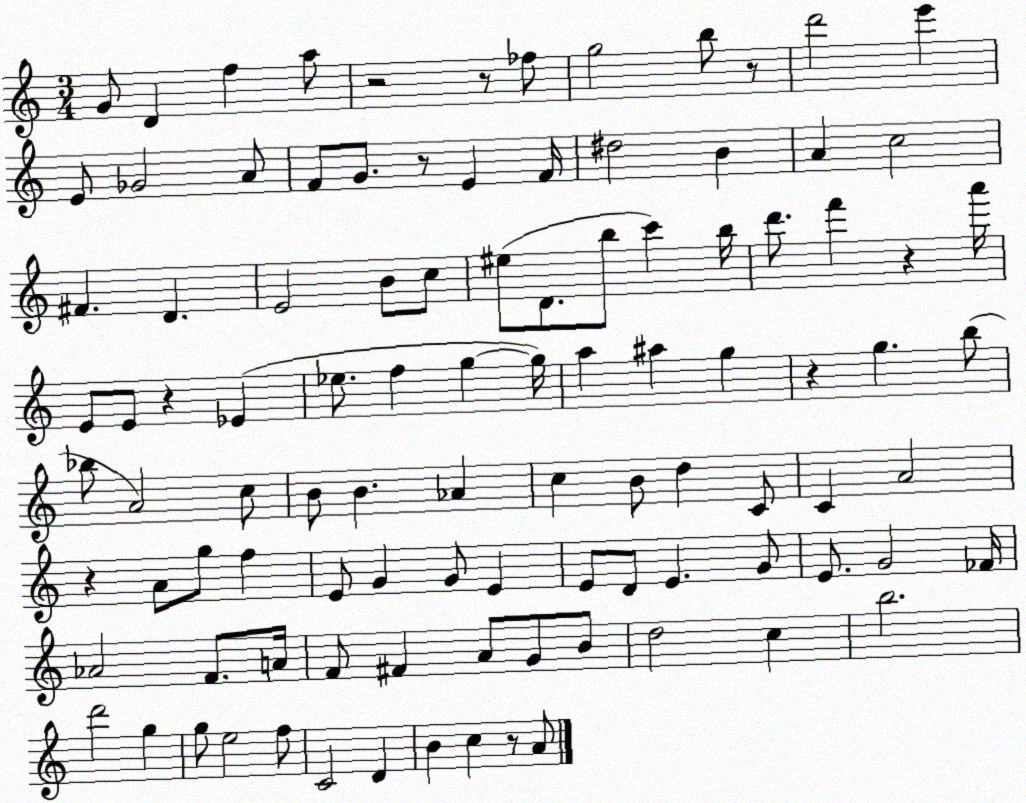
X:1
T:
M:3/4
L:1/8
K:C
G D2 f2 a | z4 z _f | g4 b z | d'4 e'2 |
E _G4 A | F G3/2 z E2 F/2 | ^d4 B2 | A2 c4 |
^F3 D3 | E4 B c | (^e D3/2 b c'2) b/2 | d'3/2 f'2 z2 a'/2 |
E E z2 (_E2 | _e3/2 f2 g2- g/2) | a2 ^a2 g2 | z2 g3 (b |
_b A4) c | B B3 _A2 | c2 B d2 C | C2 A4 |
z2 A g f2 | E G2 G E2 | E D E3 G | E3/2 G4 _F/2 |
_A4 F3/2 =A/2 | F ^F2 A G B | d4 c2 | b6 |
d'4 g2 | g e4 f | C4 D2 | B2 c2 z A |]